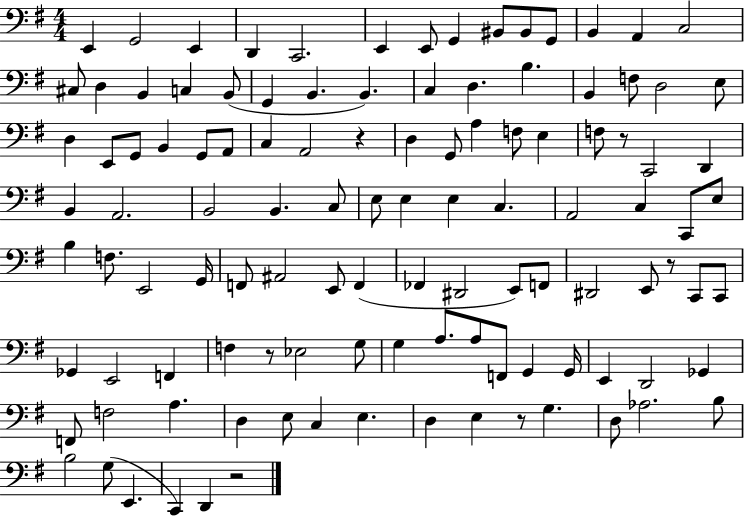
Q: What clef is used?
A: bass